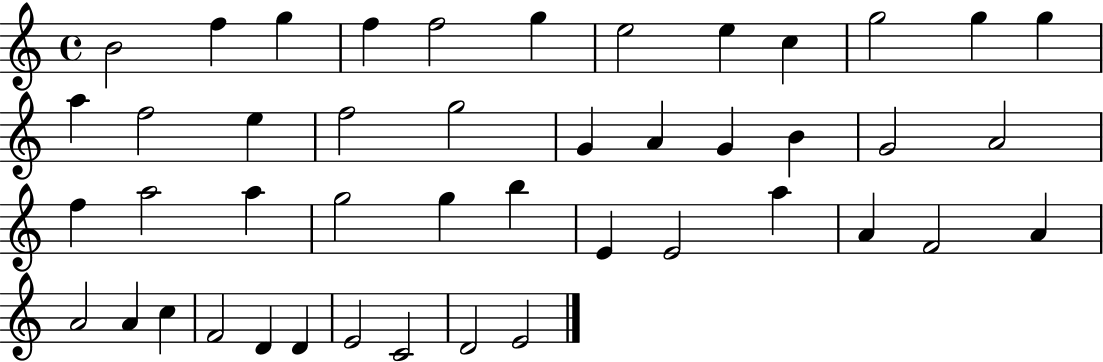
X:1
T:
M:C
L:1/8
K:C
B4 f2 g2 | f2 f4 g2 | e4 e2 c2 | g4 g2 g2 |
a2 f4 e2 | f4 g4 | G2 A2 G2 B2 | G4 A4 |
f2 a4 a2 | g4 g2 b2 | E2 E4 a2 | A2 F4 A2 |
A4 A2 c2 | F4 D2 D2 | E4 C4 | D4 E4 |]